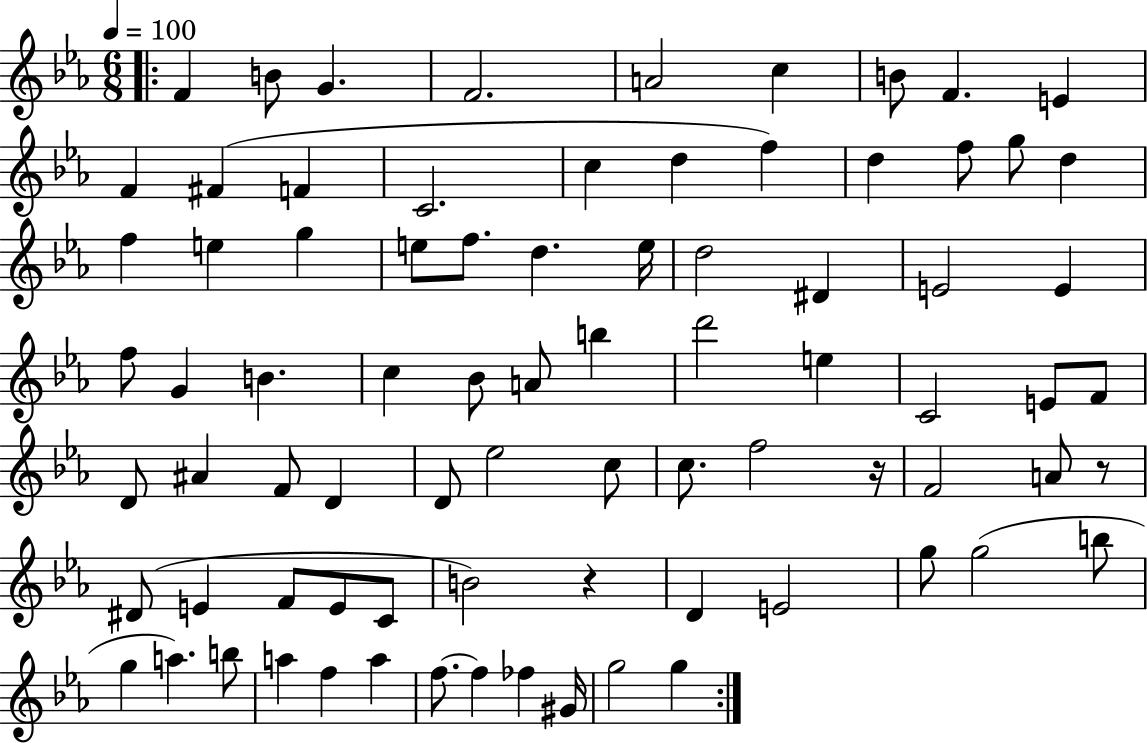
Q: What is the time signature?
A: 6/8